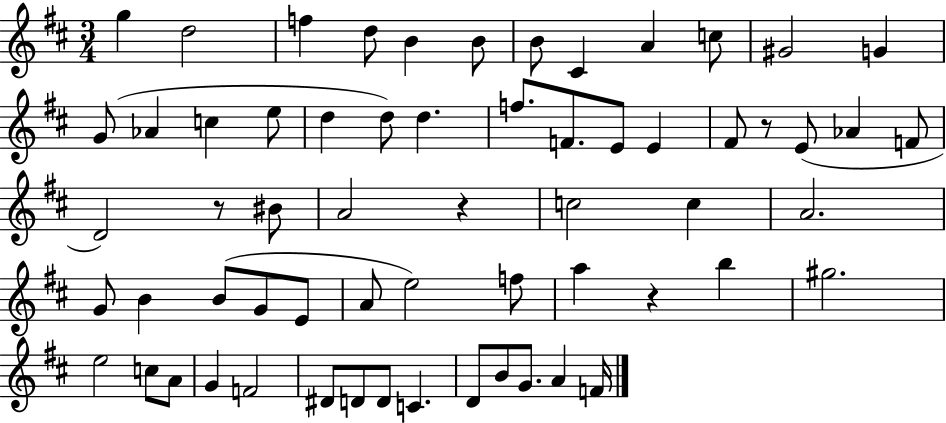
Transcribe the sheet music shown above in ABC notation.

X:1
T:
M:3/4
L:1/8
K:D
g2 d4 | =f2 d B2 B | B C2 A2 =c | ^G4 =G2 |
(G _A2 =c2 e | d2 d) d3 | =f3/2 =F3/2 E E2 | F z (E _A2 =F |
D4) z ^B | A4 z2 | =c4 =c2 | A6 |
G B2 (B G E | A e4) =f | a2 z2 b2 | ^g6 |
e4 =c A | G2 =F4 | ^D =D =D =C3 | D B G3/2 A2 =F/2 |]